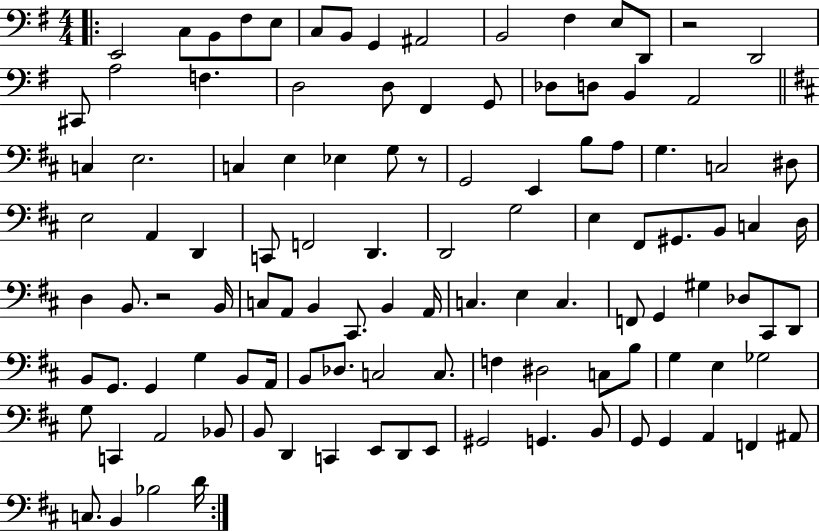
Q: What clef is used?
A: bass